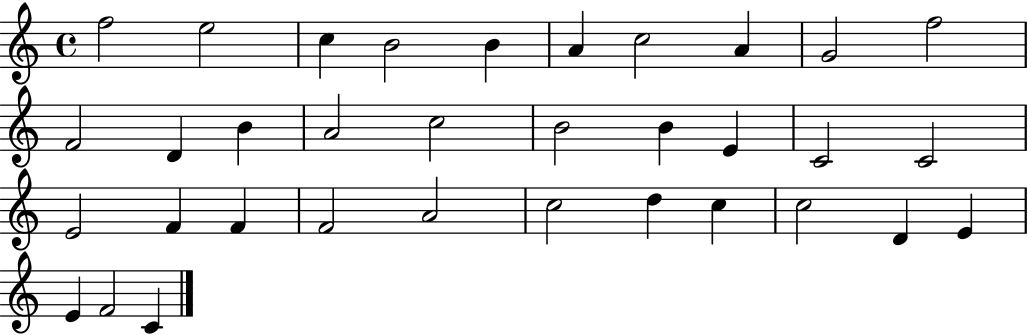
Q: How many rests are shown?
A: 0